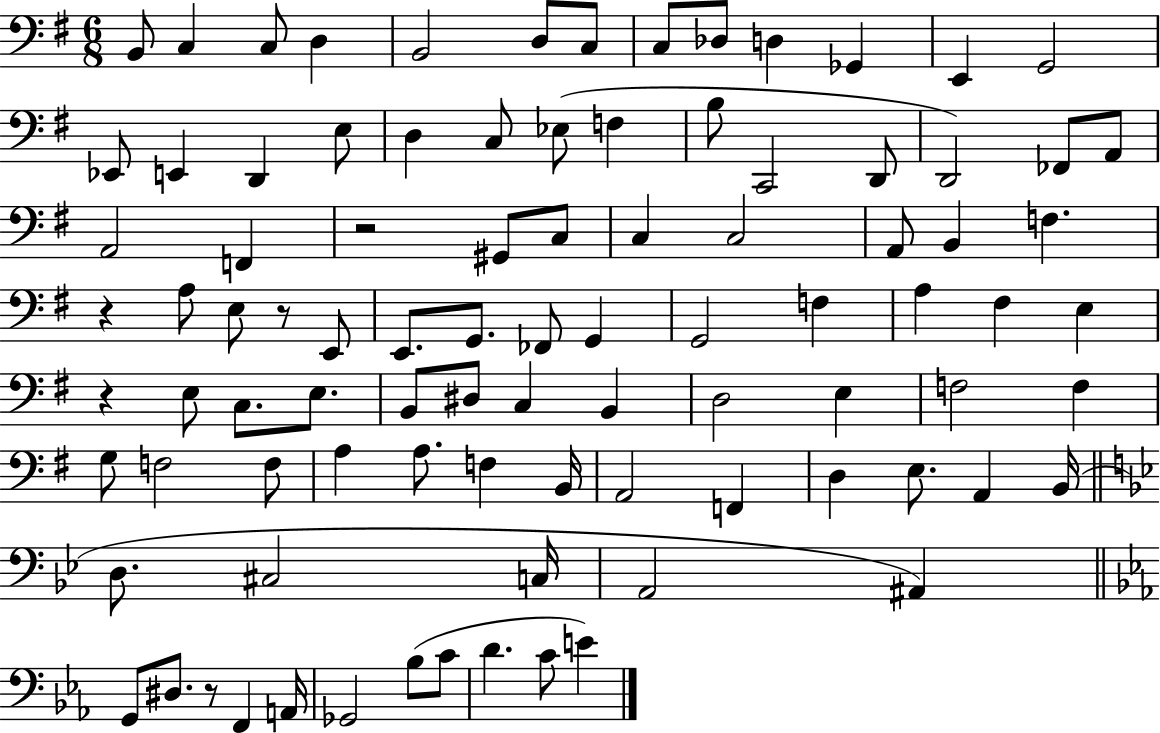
{
  \clef bass
  \numericTimeSignature
  \time 6/8
  \key g \major
  b,8 c4 c8 d4 | b,2 d8 c8 | c8 des8 d4 ges,4 | e,4 g,2 | \break ees,8 e,4 d,4 e8 | d4 c8 ees8( f4 | b8 c,2 d,8 | d,2) fes,8 a,8 | \break a,2 f,4 | r2 gis,8 c8 | c4 c2 | a,8 b,4 f4. | \break r4 a8 e8 r8 e,8 | e,8. g,8. fes,8 g,4 | g,2 f4 | a4 fis4 e4 | \break r4 e8 c8. e8. | b,8 dis8 c4 b,4 | d2 e4 | f2 f4 | \break g8 f2 f8 | a4 a8. f4 b,16 | a,2 f,4 | d4 e8. a,4 b,16( | \break \bar "||" \break \key g \minor d8. cis2 c16 | a,2 ais,4) | \bar "||" \break \key ees \major g,8 dis8. r8 f,4 a,16 | ges,2 bes8( c'8 | d'4. c'8 e'4) | \bar "|."
}